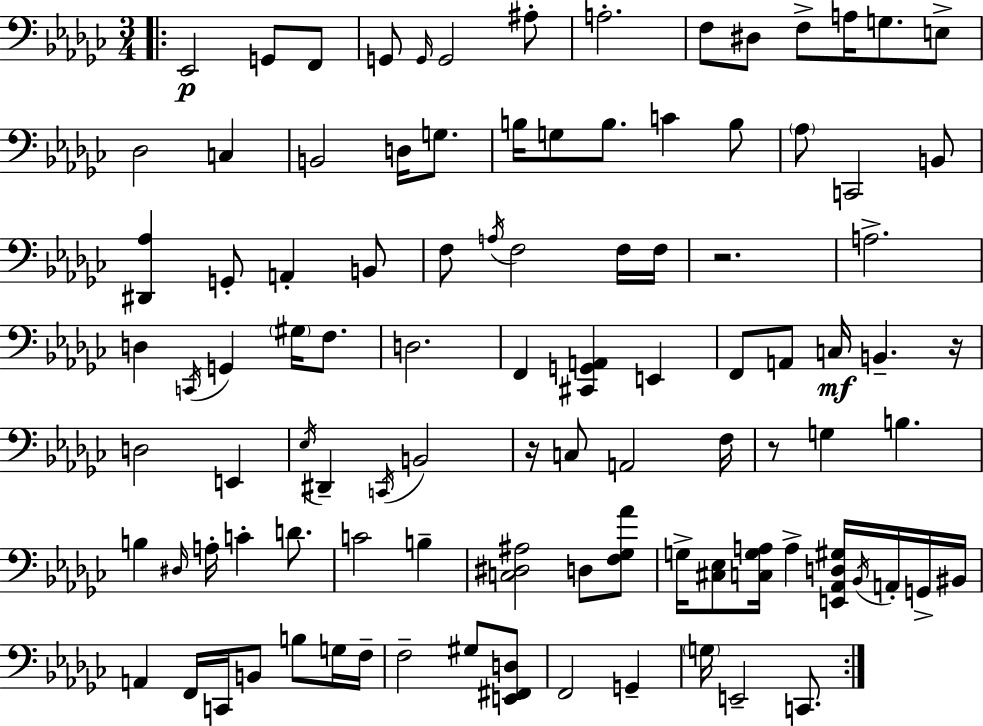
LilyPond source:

{
  \clef bass
  \numericTimeSignature
  \time 3/4
  \key ees \minor
  \repeat volta 2 { \bar ".|:" ees,2\p g,8 f,8 | g,8 \grace { g,16 } g,2 ais8-. | a2.-. | f8 dis8 f8-> a16 g8. e8-> | \break des2 c4 | b,2 d16 g8. | b16 g8 b8. c'4 b8 | \parenthesize aes8 c,2 b,8 | \break <dis, aes>4 g,8-. a,4-. b,8 | f8 \acciaccatura { a16 } f2 f16 f16 | r2. | a2.-> | \break d4 \acciaccatura { c,16 } g,4 \parenthesize gis16 f8. | d2. | f,4 <cis, g, a,>4 e,4 | f,8 a,8 c16\mf b,4.-- r16 | \break d2 e,4 | \acciaccatura { ees16 } dis,4-- \acciaccatura { c,16 } b,2 | r16 c8 a,2 f16 | r8 g4 b4. | \break b4 \grace { dis16 } a16-. c'4-. d'8. | c'2 b4-- | <c dis ais>2 d8 <f ges aes'>8 | g16-> <cis ees>8 <c g a>16 a4-> <e, aes, d gis>16 \acciaccatura { bes,16 } a,16-. g,16-> bis,16 | \break a,4 f,16 c,16 b,8 b8 g16 f16-- | f2-- gis8 <e, fis, d>8 | f,2 g,4-- | \parenthesize g16 e,2-- c,8. | \break }
}